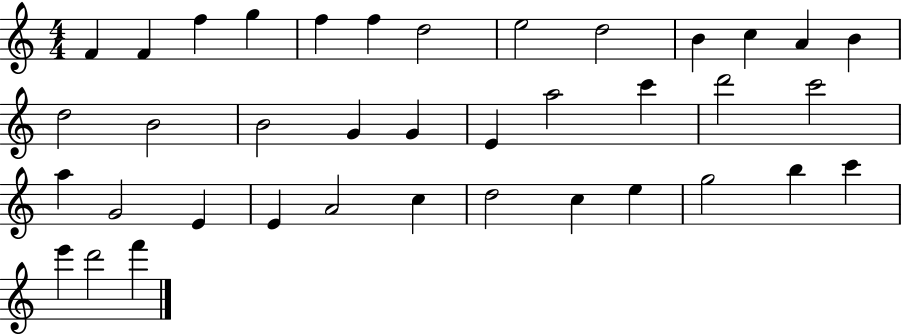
X:1
T:
M:4/4
L:1/8
K:C
F2 F2 f2 g2 | f2 f2 d4 | e4 d4 | B2 c2 A2 B2 |
d4 B4 | B4 G2 G2 | E2 a4 c'2 | d'4 c'4 |
a2 G4 E2 | E2 A4 c2 | d4 c2 e2 | g4 b2 c'2 |
e'2 d'4 f'2 |]